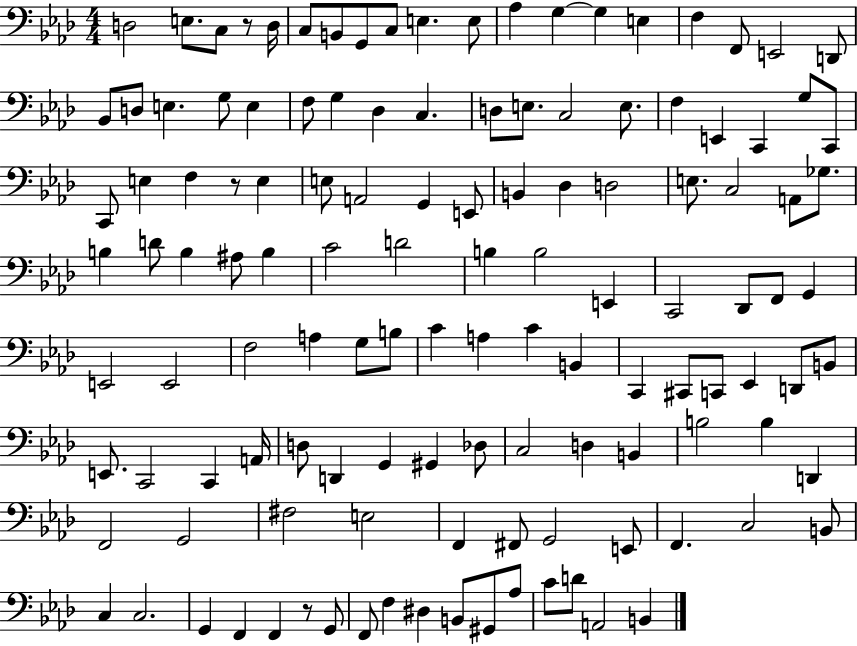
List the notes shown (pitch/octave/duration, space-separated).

D3/h E3/e. C3/e R/e D3/s C3/e B2/e G2/e C3/e E3/q. E3/e Ab3/q G3/q G3/q E3/q F3/q F2/e E2/h D2/e Bb2/e D3/e E3/q. G3/e E3/q F3/e G3/q Db3/q C3/q. D3/e E3/e. C3/h E3/e. F3/q E2/q C2/q G3/e C2/e C2/e E3/q F3/q R/e E3/q E3/e A2/h G2/q E2/e B2/q Db3/q D3/h E3/e. C3/h A2/e Gb3/e. B3/q D4/e B3/q A#3/e B3/q C4/h D4/h B3/q B3/h E2/q C2/h Db2/e F2/e G2/q E2/h E2/h F3/h A3/q G3/e B3/e C4/q A3/q C4/q B2/q C2/q C#2/e C2/e Eb2/q D2/e B2/e E2/e. C2/h C2/q A2/s D3/e D2/q G2/q G#2/q Db3/e C3/h D3/q B2/q B3/h B3/q D2/q F2/h G2/h F#3/h E3/h F2/q F#2/e G2/h E2/e F2/q. C3/h B2/e C3/q C3/h. G2/q F2/q F2/q R/e G2/e F2/e F3/q D#3/q B2/e G#2/e Ab3/e C4/e D4/e A2/h B2/q